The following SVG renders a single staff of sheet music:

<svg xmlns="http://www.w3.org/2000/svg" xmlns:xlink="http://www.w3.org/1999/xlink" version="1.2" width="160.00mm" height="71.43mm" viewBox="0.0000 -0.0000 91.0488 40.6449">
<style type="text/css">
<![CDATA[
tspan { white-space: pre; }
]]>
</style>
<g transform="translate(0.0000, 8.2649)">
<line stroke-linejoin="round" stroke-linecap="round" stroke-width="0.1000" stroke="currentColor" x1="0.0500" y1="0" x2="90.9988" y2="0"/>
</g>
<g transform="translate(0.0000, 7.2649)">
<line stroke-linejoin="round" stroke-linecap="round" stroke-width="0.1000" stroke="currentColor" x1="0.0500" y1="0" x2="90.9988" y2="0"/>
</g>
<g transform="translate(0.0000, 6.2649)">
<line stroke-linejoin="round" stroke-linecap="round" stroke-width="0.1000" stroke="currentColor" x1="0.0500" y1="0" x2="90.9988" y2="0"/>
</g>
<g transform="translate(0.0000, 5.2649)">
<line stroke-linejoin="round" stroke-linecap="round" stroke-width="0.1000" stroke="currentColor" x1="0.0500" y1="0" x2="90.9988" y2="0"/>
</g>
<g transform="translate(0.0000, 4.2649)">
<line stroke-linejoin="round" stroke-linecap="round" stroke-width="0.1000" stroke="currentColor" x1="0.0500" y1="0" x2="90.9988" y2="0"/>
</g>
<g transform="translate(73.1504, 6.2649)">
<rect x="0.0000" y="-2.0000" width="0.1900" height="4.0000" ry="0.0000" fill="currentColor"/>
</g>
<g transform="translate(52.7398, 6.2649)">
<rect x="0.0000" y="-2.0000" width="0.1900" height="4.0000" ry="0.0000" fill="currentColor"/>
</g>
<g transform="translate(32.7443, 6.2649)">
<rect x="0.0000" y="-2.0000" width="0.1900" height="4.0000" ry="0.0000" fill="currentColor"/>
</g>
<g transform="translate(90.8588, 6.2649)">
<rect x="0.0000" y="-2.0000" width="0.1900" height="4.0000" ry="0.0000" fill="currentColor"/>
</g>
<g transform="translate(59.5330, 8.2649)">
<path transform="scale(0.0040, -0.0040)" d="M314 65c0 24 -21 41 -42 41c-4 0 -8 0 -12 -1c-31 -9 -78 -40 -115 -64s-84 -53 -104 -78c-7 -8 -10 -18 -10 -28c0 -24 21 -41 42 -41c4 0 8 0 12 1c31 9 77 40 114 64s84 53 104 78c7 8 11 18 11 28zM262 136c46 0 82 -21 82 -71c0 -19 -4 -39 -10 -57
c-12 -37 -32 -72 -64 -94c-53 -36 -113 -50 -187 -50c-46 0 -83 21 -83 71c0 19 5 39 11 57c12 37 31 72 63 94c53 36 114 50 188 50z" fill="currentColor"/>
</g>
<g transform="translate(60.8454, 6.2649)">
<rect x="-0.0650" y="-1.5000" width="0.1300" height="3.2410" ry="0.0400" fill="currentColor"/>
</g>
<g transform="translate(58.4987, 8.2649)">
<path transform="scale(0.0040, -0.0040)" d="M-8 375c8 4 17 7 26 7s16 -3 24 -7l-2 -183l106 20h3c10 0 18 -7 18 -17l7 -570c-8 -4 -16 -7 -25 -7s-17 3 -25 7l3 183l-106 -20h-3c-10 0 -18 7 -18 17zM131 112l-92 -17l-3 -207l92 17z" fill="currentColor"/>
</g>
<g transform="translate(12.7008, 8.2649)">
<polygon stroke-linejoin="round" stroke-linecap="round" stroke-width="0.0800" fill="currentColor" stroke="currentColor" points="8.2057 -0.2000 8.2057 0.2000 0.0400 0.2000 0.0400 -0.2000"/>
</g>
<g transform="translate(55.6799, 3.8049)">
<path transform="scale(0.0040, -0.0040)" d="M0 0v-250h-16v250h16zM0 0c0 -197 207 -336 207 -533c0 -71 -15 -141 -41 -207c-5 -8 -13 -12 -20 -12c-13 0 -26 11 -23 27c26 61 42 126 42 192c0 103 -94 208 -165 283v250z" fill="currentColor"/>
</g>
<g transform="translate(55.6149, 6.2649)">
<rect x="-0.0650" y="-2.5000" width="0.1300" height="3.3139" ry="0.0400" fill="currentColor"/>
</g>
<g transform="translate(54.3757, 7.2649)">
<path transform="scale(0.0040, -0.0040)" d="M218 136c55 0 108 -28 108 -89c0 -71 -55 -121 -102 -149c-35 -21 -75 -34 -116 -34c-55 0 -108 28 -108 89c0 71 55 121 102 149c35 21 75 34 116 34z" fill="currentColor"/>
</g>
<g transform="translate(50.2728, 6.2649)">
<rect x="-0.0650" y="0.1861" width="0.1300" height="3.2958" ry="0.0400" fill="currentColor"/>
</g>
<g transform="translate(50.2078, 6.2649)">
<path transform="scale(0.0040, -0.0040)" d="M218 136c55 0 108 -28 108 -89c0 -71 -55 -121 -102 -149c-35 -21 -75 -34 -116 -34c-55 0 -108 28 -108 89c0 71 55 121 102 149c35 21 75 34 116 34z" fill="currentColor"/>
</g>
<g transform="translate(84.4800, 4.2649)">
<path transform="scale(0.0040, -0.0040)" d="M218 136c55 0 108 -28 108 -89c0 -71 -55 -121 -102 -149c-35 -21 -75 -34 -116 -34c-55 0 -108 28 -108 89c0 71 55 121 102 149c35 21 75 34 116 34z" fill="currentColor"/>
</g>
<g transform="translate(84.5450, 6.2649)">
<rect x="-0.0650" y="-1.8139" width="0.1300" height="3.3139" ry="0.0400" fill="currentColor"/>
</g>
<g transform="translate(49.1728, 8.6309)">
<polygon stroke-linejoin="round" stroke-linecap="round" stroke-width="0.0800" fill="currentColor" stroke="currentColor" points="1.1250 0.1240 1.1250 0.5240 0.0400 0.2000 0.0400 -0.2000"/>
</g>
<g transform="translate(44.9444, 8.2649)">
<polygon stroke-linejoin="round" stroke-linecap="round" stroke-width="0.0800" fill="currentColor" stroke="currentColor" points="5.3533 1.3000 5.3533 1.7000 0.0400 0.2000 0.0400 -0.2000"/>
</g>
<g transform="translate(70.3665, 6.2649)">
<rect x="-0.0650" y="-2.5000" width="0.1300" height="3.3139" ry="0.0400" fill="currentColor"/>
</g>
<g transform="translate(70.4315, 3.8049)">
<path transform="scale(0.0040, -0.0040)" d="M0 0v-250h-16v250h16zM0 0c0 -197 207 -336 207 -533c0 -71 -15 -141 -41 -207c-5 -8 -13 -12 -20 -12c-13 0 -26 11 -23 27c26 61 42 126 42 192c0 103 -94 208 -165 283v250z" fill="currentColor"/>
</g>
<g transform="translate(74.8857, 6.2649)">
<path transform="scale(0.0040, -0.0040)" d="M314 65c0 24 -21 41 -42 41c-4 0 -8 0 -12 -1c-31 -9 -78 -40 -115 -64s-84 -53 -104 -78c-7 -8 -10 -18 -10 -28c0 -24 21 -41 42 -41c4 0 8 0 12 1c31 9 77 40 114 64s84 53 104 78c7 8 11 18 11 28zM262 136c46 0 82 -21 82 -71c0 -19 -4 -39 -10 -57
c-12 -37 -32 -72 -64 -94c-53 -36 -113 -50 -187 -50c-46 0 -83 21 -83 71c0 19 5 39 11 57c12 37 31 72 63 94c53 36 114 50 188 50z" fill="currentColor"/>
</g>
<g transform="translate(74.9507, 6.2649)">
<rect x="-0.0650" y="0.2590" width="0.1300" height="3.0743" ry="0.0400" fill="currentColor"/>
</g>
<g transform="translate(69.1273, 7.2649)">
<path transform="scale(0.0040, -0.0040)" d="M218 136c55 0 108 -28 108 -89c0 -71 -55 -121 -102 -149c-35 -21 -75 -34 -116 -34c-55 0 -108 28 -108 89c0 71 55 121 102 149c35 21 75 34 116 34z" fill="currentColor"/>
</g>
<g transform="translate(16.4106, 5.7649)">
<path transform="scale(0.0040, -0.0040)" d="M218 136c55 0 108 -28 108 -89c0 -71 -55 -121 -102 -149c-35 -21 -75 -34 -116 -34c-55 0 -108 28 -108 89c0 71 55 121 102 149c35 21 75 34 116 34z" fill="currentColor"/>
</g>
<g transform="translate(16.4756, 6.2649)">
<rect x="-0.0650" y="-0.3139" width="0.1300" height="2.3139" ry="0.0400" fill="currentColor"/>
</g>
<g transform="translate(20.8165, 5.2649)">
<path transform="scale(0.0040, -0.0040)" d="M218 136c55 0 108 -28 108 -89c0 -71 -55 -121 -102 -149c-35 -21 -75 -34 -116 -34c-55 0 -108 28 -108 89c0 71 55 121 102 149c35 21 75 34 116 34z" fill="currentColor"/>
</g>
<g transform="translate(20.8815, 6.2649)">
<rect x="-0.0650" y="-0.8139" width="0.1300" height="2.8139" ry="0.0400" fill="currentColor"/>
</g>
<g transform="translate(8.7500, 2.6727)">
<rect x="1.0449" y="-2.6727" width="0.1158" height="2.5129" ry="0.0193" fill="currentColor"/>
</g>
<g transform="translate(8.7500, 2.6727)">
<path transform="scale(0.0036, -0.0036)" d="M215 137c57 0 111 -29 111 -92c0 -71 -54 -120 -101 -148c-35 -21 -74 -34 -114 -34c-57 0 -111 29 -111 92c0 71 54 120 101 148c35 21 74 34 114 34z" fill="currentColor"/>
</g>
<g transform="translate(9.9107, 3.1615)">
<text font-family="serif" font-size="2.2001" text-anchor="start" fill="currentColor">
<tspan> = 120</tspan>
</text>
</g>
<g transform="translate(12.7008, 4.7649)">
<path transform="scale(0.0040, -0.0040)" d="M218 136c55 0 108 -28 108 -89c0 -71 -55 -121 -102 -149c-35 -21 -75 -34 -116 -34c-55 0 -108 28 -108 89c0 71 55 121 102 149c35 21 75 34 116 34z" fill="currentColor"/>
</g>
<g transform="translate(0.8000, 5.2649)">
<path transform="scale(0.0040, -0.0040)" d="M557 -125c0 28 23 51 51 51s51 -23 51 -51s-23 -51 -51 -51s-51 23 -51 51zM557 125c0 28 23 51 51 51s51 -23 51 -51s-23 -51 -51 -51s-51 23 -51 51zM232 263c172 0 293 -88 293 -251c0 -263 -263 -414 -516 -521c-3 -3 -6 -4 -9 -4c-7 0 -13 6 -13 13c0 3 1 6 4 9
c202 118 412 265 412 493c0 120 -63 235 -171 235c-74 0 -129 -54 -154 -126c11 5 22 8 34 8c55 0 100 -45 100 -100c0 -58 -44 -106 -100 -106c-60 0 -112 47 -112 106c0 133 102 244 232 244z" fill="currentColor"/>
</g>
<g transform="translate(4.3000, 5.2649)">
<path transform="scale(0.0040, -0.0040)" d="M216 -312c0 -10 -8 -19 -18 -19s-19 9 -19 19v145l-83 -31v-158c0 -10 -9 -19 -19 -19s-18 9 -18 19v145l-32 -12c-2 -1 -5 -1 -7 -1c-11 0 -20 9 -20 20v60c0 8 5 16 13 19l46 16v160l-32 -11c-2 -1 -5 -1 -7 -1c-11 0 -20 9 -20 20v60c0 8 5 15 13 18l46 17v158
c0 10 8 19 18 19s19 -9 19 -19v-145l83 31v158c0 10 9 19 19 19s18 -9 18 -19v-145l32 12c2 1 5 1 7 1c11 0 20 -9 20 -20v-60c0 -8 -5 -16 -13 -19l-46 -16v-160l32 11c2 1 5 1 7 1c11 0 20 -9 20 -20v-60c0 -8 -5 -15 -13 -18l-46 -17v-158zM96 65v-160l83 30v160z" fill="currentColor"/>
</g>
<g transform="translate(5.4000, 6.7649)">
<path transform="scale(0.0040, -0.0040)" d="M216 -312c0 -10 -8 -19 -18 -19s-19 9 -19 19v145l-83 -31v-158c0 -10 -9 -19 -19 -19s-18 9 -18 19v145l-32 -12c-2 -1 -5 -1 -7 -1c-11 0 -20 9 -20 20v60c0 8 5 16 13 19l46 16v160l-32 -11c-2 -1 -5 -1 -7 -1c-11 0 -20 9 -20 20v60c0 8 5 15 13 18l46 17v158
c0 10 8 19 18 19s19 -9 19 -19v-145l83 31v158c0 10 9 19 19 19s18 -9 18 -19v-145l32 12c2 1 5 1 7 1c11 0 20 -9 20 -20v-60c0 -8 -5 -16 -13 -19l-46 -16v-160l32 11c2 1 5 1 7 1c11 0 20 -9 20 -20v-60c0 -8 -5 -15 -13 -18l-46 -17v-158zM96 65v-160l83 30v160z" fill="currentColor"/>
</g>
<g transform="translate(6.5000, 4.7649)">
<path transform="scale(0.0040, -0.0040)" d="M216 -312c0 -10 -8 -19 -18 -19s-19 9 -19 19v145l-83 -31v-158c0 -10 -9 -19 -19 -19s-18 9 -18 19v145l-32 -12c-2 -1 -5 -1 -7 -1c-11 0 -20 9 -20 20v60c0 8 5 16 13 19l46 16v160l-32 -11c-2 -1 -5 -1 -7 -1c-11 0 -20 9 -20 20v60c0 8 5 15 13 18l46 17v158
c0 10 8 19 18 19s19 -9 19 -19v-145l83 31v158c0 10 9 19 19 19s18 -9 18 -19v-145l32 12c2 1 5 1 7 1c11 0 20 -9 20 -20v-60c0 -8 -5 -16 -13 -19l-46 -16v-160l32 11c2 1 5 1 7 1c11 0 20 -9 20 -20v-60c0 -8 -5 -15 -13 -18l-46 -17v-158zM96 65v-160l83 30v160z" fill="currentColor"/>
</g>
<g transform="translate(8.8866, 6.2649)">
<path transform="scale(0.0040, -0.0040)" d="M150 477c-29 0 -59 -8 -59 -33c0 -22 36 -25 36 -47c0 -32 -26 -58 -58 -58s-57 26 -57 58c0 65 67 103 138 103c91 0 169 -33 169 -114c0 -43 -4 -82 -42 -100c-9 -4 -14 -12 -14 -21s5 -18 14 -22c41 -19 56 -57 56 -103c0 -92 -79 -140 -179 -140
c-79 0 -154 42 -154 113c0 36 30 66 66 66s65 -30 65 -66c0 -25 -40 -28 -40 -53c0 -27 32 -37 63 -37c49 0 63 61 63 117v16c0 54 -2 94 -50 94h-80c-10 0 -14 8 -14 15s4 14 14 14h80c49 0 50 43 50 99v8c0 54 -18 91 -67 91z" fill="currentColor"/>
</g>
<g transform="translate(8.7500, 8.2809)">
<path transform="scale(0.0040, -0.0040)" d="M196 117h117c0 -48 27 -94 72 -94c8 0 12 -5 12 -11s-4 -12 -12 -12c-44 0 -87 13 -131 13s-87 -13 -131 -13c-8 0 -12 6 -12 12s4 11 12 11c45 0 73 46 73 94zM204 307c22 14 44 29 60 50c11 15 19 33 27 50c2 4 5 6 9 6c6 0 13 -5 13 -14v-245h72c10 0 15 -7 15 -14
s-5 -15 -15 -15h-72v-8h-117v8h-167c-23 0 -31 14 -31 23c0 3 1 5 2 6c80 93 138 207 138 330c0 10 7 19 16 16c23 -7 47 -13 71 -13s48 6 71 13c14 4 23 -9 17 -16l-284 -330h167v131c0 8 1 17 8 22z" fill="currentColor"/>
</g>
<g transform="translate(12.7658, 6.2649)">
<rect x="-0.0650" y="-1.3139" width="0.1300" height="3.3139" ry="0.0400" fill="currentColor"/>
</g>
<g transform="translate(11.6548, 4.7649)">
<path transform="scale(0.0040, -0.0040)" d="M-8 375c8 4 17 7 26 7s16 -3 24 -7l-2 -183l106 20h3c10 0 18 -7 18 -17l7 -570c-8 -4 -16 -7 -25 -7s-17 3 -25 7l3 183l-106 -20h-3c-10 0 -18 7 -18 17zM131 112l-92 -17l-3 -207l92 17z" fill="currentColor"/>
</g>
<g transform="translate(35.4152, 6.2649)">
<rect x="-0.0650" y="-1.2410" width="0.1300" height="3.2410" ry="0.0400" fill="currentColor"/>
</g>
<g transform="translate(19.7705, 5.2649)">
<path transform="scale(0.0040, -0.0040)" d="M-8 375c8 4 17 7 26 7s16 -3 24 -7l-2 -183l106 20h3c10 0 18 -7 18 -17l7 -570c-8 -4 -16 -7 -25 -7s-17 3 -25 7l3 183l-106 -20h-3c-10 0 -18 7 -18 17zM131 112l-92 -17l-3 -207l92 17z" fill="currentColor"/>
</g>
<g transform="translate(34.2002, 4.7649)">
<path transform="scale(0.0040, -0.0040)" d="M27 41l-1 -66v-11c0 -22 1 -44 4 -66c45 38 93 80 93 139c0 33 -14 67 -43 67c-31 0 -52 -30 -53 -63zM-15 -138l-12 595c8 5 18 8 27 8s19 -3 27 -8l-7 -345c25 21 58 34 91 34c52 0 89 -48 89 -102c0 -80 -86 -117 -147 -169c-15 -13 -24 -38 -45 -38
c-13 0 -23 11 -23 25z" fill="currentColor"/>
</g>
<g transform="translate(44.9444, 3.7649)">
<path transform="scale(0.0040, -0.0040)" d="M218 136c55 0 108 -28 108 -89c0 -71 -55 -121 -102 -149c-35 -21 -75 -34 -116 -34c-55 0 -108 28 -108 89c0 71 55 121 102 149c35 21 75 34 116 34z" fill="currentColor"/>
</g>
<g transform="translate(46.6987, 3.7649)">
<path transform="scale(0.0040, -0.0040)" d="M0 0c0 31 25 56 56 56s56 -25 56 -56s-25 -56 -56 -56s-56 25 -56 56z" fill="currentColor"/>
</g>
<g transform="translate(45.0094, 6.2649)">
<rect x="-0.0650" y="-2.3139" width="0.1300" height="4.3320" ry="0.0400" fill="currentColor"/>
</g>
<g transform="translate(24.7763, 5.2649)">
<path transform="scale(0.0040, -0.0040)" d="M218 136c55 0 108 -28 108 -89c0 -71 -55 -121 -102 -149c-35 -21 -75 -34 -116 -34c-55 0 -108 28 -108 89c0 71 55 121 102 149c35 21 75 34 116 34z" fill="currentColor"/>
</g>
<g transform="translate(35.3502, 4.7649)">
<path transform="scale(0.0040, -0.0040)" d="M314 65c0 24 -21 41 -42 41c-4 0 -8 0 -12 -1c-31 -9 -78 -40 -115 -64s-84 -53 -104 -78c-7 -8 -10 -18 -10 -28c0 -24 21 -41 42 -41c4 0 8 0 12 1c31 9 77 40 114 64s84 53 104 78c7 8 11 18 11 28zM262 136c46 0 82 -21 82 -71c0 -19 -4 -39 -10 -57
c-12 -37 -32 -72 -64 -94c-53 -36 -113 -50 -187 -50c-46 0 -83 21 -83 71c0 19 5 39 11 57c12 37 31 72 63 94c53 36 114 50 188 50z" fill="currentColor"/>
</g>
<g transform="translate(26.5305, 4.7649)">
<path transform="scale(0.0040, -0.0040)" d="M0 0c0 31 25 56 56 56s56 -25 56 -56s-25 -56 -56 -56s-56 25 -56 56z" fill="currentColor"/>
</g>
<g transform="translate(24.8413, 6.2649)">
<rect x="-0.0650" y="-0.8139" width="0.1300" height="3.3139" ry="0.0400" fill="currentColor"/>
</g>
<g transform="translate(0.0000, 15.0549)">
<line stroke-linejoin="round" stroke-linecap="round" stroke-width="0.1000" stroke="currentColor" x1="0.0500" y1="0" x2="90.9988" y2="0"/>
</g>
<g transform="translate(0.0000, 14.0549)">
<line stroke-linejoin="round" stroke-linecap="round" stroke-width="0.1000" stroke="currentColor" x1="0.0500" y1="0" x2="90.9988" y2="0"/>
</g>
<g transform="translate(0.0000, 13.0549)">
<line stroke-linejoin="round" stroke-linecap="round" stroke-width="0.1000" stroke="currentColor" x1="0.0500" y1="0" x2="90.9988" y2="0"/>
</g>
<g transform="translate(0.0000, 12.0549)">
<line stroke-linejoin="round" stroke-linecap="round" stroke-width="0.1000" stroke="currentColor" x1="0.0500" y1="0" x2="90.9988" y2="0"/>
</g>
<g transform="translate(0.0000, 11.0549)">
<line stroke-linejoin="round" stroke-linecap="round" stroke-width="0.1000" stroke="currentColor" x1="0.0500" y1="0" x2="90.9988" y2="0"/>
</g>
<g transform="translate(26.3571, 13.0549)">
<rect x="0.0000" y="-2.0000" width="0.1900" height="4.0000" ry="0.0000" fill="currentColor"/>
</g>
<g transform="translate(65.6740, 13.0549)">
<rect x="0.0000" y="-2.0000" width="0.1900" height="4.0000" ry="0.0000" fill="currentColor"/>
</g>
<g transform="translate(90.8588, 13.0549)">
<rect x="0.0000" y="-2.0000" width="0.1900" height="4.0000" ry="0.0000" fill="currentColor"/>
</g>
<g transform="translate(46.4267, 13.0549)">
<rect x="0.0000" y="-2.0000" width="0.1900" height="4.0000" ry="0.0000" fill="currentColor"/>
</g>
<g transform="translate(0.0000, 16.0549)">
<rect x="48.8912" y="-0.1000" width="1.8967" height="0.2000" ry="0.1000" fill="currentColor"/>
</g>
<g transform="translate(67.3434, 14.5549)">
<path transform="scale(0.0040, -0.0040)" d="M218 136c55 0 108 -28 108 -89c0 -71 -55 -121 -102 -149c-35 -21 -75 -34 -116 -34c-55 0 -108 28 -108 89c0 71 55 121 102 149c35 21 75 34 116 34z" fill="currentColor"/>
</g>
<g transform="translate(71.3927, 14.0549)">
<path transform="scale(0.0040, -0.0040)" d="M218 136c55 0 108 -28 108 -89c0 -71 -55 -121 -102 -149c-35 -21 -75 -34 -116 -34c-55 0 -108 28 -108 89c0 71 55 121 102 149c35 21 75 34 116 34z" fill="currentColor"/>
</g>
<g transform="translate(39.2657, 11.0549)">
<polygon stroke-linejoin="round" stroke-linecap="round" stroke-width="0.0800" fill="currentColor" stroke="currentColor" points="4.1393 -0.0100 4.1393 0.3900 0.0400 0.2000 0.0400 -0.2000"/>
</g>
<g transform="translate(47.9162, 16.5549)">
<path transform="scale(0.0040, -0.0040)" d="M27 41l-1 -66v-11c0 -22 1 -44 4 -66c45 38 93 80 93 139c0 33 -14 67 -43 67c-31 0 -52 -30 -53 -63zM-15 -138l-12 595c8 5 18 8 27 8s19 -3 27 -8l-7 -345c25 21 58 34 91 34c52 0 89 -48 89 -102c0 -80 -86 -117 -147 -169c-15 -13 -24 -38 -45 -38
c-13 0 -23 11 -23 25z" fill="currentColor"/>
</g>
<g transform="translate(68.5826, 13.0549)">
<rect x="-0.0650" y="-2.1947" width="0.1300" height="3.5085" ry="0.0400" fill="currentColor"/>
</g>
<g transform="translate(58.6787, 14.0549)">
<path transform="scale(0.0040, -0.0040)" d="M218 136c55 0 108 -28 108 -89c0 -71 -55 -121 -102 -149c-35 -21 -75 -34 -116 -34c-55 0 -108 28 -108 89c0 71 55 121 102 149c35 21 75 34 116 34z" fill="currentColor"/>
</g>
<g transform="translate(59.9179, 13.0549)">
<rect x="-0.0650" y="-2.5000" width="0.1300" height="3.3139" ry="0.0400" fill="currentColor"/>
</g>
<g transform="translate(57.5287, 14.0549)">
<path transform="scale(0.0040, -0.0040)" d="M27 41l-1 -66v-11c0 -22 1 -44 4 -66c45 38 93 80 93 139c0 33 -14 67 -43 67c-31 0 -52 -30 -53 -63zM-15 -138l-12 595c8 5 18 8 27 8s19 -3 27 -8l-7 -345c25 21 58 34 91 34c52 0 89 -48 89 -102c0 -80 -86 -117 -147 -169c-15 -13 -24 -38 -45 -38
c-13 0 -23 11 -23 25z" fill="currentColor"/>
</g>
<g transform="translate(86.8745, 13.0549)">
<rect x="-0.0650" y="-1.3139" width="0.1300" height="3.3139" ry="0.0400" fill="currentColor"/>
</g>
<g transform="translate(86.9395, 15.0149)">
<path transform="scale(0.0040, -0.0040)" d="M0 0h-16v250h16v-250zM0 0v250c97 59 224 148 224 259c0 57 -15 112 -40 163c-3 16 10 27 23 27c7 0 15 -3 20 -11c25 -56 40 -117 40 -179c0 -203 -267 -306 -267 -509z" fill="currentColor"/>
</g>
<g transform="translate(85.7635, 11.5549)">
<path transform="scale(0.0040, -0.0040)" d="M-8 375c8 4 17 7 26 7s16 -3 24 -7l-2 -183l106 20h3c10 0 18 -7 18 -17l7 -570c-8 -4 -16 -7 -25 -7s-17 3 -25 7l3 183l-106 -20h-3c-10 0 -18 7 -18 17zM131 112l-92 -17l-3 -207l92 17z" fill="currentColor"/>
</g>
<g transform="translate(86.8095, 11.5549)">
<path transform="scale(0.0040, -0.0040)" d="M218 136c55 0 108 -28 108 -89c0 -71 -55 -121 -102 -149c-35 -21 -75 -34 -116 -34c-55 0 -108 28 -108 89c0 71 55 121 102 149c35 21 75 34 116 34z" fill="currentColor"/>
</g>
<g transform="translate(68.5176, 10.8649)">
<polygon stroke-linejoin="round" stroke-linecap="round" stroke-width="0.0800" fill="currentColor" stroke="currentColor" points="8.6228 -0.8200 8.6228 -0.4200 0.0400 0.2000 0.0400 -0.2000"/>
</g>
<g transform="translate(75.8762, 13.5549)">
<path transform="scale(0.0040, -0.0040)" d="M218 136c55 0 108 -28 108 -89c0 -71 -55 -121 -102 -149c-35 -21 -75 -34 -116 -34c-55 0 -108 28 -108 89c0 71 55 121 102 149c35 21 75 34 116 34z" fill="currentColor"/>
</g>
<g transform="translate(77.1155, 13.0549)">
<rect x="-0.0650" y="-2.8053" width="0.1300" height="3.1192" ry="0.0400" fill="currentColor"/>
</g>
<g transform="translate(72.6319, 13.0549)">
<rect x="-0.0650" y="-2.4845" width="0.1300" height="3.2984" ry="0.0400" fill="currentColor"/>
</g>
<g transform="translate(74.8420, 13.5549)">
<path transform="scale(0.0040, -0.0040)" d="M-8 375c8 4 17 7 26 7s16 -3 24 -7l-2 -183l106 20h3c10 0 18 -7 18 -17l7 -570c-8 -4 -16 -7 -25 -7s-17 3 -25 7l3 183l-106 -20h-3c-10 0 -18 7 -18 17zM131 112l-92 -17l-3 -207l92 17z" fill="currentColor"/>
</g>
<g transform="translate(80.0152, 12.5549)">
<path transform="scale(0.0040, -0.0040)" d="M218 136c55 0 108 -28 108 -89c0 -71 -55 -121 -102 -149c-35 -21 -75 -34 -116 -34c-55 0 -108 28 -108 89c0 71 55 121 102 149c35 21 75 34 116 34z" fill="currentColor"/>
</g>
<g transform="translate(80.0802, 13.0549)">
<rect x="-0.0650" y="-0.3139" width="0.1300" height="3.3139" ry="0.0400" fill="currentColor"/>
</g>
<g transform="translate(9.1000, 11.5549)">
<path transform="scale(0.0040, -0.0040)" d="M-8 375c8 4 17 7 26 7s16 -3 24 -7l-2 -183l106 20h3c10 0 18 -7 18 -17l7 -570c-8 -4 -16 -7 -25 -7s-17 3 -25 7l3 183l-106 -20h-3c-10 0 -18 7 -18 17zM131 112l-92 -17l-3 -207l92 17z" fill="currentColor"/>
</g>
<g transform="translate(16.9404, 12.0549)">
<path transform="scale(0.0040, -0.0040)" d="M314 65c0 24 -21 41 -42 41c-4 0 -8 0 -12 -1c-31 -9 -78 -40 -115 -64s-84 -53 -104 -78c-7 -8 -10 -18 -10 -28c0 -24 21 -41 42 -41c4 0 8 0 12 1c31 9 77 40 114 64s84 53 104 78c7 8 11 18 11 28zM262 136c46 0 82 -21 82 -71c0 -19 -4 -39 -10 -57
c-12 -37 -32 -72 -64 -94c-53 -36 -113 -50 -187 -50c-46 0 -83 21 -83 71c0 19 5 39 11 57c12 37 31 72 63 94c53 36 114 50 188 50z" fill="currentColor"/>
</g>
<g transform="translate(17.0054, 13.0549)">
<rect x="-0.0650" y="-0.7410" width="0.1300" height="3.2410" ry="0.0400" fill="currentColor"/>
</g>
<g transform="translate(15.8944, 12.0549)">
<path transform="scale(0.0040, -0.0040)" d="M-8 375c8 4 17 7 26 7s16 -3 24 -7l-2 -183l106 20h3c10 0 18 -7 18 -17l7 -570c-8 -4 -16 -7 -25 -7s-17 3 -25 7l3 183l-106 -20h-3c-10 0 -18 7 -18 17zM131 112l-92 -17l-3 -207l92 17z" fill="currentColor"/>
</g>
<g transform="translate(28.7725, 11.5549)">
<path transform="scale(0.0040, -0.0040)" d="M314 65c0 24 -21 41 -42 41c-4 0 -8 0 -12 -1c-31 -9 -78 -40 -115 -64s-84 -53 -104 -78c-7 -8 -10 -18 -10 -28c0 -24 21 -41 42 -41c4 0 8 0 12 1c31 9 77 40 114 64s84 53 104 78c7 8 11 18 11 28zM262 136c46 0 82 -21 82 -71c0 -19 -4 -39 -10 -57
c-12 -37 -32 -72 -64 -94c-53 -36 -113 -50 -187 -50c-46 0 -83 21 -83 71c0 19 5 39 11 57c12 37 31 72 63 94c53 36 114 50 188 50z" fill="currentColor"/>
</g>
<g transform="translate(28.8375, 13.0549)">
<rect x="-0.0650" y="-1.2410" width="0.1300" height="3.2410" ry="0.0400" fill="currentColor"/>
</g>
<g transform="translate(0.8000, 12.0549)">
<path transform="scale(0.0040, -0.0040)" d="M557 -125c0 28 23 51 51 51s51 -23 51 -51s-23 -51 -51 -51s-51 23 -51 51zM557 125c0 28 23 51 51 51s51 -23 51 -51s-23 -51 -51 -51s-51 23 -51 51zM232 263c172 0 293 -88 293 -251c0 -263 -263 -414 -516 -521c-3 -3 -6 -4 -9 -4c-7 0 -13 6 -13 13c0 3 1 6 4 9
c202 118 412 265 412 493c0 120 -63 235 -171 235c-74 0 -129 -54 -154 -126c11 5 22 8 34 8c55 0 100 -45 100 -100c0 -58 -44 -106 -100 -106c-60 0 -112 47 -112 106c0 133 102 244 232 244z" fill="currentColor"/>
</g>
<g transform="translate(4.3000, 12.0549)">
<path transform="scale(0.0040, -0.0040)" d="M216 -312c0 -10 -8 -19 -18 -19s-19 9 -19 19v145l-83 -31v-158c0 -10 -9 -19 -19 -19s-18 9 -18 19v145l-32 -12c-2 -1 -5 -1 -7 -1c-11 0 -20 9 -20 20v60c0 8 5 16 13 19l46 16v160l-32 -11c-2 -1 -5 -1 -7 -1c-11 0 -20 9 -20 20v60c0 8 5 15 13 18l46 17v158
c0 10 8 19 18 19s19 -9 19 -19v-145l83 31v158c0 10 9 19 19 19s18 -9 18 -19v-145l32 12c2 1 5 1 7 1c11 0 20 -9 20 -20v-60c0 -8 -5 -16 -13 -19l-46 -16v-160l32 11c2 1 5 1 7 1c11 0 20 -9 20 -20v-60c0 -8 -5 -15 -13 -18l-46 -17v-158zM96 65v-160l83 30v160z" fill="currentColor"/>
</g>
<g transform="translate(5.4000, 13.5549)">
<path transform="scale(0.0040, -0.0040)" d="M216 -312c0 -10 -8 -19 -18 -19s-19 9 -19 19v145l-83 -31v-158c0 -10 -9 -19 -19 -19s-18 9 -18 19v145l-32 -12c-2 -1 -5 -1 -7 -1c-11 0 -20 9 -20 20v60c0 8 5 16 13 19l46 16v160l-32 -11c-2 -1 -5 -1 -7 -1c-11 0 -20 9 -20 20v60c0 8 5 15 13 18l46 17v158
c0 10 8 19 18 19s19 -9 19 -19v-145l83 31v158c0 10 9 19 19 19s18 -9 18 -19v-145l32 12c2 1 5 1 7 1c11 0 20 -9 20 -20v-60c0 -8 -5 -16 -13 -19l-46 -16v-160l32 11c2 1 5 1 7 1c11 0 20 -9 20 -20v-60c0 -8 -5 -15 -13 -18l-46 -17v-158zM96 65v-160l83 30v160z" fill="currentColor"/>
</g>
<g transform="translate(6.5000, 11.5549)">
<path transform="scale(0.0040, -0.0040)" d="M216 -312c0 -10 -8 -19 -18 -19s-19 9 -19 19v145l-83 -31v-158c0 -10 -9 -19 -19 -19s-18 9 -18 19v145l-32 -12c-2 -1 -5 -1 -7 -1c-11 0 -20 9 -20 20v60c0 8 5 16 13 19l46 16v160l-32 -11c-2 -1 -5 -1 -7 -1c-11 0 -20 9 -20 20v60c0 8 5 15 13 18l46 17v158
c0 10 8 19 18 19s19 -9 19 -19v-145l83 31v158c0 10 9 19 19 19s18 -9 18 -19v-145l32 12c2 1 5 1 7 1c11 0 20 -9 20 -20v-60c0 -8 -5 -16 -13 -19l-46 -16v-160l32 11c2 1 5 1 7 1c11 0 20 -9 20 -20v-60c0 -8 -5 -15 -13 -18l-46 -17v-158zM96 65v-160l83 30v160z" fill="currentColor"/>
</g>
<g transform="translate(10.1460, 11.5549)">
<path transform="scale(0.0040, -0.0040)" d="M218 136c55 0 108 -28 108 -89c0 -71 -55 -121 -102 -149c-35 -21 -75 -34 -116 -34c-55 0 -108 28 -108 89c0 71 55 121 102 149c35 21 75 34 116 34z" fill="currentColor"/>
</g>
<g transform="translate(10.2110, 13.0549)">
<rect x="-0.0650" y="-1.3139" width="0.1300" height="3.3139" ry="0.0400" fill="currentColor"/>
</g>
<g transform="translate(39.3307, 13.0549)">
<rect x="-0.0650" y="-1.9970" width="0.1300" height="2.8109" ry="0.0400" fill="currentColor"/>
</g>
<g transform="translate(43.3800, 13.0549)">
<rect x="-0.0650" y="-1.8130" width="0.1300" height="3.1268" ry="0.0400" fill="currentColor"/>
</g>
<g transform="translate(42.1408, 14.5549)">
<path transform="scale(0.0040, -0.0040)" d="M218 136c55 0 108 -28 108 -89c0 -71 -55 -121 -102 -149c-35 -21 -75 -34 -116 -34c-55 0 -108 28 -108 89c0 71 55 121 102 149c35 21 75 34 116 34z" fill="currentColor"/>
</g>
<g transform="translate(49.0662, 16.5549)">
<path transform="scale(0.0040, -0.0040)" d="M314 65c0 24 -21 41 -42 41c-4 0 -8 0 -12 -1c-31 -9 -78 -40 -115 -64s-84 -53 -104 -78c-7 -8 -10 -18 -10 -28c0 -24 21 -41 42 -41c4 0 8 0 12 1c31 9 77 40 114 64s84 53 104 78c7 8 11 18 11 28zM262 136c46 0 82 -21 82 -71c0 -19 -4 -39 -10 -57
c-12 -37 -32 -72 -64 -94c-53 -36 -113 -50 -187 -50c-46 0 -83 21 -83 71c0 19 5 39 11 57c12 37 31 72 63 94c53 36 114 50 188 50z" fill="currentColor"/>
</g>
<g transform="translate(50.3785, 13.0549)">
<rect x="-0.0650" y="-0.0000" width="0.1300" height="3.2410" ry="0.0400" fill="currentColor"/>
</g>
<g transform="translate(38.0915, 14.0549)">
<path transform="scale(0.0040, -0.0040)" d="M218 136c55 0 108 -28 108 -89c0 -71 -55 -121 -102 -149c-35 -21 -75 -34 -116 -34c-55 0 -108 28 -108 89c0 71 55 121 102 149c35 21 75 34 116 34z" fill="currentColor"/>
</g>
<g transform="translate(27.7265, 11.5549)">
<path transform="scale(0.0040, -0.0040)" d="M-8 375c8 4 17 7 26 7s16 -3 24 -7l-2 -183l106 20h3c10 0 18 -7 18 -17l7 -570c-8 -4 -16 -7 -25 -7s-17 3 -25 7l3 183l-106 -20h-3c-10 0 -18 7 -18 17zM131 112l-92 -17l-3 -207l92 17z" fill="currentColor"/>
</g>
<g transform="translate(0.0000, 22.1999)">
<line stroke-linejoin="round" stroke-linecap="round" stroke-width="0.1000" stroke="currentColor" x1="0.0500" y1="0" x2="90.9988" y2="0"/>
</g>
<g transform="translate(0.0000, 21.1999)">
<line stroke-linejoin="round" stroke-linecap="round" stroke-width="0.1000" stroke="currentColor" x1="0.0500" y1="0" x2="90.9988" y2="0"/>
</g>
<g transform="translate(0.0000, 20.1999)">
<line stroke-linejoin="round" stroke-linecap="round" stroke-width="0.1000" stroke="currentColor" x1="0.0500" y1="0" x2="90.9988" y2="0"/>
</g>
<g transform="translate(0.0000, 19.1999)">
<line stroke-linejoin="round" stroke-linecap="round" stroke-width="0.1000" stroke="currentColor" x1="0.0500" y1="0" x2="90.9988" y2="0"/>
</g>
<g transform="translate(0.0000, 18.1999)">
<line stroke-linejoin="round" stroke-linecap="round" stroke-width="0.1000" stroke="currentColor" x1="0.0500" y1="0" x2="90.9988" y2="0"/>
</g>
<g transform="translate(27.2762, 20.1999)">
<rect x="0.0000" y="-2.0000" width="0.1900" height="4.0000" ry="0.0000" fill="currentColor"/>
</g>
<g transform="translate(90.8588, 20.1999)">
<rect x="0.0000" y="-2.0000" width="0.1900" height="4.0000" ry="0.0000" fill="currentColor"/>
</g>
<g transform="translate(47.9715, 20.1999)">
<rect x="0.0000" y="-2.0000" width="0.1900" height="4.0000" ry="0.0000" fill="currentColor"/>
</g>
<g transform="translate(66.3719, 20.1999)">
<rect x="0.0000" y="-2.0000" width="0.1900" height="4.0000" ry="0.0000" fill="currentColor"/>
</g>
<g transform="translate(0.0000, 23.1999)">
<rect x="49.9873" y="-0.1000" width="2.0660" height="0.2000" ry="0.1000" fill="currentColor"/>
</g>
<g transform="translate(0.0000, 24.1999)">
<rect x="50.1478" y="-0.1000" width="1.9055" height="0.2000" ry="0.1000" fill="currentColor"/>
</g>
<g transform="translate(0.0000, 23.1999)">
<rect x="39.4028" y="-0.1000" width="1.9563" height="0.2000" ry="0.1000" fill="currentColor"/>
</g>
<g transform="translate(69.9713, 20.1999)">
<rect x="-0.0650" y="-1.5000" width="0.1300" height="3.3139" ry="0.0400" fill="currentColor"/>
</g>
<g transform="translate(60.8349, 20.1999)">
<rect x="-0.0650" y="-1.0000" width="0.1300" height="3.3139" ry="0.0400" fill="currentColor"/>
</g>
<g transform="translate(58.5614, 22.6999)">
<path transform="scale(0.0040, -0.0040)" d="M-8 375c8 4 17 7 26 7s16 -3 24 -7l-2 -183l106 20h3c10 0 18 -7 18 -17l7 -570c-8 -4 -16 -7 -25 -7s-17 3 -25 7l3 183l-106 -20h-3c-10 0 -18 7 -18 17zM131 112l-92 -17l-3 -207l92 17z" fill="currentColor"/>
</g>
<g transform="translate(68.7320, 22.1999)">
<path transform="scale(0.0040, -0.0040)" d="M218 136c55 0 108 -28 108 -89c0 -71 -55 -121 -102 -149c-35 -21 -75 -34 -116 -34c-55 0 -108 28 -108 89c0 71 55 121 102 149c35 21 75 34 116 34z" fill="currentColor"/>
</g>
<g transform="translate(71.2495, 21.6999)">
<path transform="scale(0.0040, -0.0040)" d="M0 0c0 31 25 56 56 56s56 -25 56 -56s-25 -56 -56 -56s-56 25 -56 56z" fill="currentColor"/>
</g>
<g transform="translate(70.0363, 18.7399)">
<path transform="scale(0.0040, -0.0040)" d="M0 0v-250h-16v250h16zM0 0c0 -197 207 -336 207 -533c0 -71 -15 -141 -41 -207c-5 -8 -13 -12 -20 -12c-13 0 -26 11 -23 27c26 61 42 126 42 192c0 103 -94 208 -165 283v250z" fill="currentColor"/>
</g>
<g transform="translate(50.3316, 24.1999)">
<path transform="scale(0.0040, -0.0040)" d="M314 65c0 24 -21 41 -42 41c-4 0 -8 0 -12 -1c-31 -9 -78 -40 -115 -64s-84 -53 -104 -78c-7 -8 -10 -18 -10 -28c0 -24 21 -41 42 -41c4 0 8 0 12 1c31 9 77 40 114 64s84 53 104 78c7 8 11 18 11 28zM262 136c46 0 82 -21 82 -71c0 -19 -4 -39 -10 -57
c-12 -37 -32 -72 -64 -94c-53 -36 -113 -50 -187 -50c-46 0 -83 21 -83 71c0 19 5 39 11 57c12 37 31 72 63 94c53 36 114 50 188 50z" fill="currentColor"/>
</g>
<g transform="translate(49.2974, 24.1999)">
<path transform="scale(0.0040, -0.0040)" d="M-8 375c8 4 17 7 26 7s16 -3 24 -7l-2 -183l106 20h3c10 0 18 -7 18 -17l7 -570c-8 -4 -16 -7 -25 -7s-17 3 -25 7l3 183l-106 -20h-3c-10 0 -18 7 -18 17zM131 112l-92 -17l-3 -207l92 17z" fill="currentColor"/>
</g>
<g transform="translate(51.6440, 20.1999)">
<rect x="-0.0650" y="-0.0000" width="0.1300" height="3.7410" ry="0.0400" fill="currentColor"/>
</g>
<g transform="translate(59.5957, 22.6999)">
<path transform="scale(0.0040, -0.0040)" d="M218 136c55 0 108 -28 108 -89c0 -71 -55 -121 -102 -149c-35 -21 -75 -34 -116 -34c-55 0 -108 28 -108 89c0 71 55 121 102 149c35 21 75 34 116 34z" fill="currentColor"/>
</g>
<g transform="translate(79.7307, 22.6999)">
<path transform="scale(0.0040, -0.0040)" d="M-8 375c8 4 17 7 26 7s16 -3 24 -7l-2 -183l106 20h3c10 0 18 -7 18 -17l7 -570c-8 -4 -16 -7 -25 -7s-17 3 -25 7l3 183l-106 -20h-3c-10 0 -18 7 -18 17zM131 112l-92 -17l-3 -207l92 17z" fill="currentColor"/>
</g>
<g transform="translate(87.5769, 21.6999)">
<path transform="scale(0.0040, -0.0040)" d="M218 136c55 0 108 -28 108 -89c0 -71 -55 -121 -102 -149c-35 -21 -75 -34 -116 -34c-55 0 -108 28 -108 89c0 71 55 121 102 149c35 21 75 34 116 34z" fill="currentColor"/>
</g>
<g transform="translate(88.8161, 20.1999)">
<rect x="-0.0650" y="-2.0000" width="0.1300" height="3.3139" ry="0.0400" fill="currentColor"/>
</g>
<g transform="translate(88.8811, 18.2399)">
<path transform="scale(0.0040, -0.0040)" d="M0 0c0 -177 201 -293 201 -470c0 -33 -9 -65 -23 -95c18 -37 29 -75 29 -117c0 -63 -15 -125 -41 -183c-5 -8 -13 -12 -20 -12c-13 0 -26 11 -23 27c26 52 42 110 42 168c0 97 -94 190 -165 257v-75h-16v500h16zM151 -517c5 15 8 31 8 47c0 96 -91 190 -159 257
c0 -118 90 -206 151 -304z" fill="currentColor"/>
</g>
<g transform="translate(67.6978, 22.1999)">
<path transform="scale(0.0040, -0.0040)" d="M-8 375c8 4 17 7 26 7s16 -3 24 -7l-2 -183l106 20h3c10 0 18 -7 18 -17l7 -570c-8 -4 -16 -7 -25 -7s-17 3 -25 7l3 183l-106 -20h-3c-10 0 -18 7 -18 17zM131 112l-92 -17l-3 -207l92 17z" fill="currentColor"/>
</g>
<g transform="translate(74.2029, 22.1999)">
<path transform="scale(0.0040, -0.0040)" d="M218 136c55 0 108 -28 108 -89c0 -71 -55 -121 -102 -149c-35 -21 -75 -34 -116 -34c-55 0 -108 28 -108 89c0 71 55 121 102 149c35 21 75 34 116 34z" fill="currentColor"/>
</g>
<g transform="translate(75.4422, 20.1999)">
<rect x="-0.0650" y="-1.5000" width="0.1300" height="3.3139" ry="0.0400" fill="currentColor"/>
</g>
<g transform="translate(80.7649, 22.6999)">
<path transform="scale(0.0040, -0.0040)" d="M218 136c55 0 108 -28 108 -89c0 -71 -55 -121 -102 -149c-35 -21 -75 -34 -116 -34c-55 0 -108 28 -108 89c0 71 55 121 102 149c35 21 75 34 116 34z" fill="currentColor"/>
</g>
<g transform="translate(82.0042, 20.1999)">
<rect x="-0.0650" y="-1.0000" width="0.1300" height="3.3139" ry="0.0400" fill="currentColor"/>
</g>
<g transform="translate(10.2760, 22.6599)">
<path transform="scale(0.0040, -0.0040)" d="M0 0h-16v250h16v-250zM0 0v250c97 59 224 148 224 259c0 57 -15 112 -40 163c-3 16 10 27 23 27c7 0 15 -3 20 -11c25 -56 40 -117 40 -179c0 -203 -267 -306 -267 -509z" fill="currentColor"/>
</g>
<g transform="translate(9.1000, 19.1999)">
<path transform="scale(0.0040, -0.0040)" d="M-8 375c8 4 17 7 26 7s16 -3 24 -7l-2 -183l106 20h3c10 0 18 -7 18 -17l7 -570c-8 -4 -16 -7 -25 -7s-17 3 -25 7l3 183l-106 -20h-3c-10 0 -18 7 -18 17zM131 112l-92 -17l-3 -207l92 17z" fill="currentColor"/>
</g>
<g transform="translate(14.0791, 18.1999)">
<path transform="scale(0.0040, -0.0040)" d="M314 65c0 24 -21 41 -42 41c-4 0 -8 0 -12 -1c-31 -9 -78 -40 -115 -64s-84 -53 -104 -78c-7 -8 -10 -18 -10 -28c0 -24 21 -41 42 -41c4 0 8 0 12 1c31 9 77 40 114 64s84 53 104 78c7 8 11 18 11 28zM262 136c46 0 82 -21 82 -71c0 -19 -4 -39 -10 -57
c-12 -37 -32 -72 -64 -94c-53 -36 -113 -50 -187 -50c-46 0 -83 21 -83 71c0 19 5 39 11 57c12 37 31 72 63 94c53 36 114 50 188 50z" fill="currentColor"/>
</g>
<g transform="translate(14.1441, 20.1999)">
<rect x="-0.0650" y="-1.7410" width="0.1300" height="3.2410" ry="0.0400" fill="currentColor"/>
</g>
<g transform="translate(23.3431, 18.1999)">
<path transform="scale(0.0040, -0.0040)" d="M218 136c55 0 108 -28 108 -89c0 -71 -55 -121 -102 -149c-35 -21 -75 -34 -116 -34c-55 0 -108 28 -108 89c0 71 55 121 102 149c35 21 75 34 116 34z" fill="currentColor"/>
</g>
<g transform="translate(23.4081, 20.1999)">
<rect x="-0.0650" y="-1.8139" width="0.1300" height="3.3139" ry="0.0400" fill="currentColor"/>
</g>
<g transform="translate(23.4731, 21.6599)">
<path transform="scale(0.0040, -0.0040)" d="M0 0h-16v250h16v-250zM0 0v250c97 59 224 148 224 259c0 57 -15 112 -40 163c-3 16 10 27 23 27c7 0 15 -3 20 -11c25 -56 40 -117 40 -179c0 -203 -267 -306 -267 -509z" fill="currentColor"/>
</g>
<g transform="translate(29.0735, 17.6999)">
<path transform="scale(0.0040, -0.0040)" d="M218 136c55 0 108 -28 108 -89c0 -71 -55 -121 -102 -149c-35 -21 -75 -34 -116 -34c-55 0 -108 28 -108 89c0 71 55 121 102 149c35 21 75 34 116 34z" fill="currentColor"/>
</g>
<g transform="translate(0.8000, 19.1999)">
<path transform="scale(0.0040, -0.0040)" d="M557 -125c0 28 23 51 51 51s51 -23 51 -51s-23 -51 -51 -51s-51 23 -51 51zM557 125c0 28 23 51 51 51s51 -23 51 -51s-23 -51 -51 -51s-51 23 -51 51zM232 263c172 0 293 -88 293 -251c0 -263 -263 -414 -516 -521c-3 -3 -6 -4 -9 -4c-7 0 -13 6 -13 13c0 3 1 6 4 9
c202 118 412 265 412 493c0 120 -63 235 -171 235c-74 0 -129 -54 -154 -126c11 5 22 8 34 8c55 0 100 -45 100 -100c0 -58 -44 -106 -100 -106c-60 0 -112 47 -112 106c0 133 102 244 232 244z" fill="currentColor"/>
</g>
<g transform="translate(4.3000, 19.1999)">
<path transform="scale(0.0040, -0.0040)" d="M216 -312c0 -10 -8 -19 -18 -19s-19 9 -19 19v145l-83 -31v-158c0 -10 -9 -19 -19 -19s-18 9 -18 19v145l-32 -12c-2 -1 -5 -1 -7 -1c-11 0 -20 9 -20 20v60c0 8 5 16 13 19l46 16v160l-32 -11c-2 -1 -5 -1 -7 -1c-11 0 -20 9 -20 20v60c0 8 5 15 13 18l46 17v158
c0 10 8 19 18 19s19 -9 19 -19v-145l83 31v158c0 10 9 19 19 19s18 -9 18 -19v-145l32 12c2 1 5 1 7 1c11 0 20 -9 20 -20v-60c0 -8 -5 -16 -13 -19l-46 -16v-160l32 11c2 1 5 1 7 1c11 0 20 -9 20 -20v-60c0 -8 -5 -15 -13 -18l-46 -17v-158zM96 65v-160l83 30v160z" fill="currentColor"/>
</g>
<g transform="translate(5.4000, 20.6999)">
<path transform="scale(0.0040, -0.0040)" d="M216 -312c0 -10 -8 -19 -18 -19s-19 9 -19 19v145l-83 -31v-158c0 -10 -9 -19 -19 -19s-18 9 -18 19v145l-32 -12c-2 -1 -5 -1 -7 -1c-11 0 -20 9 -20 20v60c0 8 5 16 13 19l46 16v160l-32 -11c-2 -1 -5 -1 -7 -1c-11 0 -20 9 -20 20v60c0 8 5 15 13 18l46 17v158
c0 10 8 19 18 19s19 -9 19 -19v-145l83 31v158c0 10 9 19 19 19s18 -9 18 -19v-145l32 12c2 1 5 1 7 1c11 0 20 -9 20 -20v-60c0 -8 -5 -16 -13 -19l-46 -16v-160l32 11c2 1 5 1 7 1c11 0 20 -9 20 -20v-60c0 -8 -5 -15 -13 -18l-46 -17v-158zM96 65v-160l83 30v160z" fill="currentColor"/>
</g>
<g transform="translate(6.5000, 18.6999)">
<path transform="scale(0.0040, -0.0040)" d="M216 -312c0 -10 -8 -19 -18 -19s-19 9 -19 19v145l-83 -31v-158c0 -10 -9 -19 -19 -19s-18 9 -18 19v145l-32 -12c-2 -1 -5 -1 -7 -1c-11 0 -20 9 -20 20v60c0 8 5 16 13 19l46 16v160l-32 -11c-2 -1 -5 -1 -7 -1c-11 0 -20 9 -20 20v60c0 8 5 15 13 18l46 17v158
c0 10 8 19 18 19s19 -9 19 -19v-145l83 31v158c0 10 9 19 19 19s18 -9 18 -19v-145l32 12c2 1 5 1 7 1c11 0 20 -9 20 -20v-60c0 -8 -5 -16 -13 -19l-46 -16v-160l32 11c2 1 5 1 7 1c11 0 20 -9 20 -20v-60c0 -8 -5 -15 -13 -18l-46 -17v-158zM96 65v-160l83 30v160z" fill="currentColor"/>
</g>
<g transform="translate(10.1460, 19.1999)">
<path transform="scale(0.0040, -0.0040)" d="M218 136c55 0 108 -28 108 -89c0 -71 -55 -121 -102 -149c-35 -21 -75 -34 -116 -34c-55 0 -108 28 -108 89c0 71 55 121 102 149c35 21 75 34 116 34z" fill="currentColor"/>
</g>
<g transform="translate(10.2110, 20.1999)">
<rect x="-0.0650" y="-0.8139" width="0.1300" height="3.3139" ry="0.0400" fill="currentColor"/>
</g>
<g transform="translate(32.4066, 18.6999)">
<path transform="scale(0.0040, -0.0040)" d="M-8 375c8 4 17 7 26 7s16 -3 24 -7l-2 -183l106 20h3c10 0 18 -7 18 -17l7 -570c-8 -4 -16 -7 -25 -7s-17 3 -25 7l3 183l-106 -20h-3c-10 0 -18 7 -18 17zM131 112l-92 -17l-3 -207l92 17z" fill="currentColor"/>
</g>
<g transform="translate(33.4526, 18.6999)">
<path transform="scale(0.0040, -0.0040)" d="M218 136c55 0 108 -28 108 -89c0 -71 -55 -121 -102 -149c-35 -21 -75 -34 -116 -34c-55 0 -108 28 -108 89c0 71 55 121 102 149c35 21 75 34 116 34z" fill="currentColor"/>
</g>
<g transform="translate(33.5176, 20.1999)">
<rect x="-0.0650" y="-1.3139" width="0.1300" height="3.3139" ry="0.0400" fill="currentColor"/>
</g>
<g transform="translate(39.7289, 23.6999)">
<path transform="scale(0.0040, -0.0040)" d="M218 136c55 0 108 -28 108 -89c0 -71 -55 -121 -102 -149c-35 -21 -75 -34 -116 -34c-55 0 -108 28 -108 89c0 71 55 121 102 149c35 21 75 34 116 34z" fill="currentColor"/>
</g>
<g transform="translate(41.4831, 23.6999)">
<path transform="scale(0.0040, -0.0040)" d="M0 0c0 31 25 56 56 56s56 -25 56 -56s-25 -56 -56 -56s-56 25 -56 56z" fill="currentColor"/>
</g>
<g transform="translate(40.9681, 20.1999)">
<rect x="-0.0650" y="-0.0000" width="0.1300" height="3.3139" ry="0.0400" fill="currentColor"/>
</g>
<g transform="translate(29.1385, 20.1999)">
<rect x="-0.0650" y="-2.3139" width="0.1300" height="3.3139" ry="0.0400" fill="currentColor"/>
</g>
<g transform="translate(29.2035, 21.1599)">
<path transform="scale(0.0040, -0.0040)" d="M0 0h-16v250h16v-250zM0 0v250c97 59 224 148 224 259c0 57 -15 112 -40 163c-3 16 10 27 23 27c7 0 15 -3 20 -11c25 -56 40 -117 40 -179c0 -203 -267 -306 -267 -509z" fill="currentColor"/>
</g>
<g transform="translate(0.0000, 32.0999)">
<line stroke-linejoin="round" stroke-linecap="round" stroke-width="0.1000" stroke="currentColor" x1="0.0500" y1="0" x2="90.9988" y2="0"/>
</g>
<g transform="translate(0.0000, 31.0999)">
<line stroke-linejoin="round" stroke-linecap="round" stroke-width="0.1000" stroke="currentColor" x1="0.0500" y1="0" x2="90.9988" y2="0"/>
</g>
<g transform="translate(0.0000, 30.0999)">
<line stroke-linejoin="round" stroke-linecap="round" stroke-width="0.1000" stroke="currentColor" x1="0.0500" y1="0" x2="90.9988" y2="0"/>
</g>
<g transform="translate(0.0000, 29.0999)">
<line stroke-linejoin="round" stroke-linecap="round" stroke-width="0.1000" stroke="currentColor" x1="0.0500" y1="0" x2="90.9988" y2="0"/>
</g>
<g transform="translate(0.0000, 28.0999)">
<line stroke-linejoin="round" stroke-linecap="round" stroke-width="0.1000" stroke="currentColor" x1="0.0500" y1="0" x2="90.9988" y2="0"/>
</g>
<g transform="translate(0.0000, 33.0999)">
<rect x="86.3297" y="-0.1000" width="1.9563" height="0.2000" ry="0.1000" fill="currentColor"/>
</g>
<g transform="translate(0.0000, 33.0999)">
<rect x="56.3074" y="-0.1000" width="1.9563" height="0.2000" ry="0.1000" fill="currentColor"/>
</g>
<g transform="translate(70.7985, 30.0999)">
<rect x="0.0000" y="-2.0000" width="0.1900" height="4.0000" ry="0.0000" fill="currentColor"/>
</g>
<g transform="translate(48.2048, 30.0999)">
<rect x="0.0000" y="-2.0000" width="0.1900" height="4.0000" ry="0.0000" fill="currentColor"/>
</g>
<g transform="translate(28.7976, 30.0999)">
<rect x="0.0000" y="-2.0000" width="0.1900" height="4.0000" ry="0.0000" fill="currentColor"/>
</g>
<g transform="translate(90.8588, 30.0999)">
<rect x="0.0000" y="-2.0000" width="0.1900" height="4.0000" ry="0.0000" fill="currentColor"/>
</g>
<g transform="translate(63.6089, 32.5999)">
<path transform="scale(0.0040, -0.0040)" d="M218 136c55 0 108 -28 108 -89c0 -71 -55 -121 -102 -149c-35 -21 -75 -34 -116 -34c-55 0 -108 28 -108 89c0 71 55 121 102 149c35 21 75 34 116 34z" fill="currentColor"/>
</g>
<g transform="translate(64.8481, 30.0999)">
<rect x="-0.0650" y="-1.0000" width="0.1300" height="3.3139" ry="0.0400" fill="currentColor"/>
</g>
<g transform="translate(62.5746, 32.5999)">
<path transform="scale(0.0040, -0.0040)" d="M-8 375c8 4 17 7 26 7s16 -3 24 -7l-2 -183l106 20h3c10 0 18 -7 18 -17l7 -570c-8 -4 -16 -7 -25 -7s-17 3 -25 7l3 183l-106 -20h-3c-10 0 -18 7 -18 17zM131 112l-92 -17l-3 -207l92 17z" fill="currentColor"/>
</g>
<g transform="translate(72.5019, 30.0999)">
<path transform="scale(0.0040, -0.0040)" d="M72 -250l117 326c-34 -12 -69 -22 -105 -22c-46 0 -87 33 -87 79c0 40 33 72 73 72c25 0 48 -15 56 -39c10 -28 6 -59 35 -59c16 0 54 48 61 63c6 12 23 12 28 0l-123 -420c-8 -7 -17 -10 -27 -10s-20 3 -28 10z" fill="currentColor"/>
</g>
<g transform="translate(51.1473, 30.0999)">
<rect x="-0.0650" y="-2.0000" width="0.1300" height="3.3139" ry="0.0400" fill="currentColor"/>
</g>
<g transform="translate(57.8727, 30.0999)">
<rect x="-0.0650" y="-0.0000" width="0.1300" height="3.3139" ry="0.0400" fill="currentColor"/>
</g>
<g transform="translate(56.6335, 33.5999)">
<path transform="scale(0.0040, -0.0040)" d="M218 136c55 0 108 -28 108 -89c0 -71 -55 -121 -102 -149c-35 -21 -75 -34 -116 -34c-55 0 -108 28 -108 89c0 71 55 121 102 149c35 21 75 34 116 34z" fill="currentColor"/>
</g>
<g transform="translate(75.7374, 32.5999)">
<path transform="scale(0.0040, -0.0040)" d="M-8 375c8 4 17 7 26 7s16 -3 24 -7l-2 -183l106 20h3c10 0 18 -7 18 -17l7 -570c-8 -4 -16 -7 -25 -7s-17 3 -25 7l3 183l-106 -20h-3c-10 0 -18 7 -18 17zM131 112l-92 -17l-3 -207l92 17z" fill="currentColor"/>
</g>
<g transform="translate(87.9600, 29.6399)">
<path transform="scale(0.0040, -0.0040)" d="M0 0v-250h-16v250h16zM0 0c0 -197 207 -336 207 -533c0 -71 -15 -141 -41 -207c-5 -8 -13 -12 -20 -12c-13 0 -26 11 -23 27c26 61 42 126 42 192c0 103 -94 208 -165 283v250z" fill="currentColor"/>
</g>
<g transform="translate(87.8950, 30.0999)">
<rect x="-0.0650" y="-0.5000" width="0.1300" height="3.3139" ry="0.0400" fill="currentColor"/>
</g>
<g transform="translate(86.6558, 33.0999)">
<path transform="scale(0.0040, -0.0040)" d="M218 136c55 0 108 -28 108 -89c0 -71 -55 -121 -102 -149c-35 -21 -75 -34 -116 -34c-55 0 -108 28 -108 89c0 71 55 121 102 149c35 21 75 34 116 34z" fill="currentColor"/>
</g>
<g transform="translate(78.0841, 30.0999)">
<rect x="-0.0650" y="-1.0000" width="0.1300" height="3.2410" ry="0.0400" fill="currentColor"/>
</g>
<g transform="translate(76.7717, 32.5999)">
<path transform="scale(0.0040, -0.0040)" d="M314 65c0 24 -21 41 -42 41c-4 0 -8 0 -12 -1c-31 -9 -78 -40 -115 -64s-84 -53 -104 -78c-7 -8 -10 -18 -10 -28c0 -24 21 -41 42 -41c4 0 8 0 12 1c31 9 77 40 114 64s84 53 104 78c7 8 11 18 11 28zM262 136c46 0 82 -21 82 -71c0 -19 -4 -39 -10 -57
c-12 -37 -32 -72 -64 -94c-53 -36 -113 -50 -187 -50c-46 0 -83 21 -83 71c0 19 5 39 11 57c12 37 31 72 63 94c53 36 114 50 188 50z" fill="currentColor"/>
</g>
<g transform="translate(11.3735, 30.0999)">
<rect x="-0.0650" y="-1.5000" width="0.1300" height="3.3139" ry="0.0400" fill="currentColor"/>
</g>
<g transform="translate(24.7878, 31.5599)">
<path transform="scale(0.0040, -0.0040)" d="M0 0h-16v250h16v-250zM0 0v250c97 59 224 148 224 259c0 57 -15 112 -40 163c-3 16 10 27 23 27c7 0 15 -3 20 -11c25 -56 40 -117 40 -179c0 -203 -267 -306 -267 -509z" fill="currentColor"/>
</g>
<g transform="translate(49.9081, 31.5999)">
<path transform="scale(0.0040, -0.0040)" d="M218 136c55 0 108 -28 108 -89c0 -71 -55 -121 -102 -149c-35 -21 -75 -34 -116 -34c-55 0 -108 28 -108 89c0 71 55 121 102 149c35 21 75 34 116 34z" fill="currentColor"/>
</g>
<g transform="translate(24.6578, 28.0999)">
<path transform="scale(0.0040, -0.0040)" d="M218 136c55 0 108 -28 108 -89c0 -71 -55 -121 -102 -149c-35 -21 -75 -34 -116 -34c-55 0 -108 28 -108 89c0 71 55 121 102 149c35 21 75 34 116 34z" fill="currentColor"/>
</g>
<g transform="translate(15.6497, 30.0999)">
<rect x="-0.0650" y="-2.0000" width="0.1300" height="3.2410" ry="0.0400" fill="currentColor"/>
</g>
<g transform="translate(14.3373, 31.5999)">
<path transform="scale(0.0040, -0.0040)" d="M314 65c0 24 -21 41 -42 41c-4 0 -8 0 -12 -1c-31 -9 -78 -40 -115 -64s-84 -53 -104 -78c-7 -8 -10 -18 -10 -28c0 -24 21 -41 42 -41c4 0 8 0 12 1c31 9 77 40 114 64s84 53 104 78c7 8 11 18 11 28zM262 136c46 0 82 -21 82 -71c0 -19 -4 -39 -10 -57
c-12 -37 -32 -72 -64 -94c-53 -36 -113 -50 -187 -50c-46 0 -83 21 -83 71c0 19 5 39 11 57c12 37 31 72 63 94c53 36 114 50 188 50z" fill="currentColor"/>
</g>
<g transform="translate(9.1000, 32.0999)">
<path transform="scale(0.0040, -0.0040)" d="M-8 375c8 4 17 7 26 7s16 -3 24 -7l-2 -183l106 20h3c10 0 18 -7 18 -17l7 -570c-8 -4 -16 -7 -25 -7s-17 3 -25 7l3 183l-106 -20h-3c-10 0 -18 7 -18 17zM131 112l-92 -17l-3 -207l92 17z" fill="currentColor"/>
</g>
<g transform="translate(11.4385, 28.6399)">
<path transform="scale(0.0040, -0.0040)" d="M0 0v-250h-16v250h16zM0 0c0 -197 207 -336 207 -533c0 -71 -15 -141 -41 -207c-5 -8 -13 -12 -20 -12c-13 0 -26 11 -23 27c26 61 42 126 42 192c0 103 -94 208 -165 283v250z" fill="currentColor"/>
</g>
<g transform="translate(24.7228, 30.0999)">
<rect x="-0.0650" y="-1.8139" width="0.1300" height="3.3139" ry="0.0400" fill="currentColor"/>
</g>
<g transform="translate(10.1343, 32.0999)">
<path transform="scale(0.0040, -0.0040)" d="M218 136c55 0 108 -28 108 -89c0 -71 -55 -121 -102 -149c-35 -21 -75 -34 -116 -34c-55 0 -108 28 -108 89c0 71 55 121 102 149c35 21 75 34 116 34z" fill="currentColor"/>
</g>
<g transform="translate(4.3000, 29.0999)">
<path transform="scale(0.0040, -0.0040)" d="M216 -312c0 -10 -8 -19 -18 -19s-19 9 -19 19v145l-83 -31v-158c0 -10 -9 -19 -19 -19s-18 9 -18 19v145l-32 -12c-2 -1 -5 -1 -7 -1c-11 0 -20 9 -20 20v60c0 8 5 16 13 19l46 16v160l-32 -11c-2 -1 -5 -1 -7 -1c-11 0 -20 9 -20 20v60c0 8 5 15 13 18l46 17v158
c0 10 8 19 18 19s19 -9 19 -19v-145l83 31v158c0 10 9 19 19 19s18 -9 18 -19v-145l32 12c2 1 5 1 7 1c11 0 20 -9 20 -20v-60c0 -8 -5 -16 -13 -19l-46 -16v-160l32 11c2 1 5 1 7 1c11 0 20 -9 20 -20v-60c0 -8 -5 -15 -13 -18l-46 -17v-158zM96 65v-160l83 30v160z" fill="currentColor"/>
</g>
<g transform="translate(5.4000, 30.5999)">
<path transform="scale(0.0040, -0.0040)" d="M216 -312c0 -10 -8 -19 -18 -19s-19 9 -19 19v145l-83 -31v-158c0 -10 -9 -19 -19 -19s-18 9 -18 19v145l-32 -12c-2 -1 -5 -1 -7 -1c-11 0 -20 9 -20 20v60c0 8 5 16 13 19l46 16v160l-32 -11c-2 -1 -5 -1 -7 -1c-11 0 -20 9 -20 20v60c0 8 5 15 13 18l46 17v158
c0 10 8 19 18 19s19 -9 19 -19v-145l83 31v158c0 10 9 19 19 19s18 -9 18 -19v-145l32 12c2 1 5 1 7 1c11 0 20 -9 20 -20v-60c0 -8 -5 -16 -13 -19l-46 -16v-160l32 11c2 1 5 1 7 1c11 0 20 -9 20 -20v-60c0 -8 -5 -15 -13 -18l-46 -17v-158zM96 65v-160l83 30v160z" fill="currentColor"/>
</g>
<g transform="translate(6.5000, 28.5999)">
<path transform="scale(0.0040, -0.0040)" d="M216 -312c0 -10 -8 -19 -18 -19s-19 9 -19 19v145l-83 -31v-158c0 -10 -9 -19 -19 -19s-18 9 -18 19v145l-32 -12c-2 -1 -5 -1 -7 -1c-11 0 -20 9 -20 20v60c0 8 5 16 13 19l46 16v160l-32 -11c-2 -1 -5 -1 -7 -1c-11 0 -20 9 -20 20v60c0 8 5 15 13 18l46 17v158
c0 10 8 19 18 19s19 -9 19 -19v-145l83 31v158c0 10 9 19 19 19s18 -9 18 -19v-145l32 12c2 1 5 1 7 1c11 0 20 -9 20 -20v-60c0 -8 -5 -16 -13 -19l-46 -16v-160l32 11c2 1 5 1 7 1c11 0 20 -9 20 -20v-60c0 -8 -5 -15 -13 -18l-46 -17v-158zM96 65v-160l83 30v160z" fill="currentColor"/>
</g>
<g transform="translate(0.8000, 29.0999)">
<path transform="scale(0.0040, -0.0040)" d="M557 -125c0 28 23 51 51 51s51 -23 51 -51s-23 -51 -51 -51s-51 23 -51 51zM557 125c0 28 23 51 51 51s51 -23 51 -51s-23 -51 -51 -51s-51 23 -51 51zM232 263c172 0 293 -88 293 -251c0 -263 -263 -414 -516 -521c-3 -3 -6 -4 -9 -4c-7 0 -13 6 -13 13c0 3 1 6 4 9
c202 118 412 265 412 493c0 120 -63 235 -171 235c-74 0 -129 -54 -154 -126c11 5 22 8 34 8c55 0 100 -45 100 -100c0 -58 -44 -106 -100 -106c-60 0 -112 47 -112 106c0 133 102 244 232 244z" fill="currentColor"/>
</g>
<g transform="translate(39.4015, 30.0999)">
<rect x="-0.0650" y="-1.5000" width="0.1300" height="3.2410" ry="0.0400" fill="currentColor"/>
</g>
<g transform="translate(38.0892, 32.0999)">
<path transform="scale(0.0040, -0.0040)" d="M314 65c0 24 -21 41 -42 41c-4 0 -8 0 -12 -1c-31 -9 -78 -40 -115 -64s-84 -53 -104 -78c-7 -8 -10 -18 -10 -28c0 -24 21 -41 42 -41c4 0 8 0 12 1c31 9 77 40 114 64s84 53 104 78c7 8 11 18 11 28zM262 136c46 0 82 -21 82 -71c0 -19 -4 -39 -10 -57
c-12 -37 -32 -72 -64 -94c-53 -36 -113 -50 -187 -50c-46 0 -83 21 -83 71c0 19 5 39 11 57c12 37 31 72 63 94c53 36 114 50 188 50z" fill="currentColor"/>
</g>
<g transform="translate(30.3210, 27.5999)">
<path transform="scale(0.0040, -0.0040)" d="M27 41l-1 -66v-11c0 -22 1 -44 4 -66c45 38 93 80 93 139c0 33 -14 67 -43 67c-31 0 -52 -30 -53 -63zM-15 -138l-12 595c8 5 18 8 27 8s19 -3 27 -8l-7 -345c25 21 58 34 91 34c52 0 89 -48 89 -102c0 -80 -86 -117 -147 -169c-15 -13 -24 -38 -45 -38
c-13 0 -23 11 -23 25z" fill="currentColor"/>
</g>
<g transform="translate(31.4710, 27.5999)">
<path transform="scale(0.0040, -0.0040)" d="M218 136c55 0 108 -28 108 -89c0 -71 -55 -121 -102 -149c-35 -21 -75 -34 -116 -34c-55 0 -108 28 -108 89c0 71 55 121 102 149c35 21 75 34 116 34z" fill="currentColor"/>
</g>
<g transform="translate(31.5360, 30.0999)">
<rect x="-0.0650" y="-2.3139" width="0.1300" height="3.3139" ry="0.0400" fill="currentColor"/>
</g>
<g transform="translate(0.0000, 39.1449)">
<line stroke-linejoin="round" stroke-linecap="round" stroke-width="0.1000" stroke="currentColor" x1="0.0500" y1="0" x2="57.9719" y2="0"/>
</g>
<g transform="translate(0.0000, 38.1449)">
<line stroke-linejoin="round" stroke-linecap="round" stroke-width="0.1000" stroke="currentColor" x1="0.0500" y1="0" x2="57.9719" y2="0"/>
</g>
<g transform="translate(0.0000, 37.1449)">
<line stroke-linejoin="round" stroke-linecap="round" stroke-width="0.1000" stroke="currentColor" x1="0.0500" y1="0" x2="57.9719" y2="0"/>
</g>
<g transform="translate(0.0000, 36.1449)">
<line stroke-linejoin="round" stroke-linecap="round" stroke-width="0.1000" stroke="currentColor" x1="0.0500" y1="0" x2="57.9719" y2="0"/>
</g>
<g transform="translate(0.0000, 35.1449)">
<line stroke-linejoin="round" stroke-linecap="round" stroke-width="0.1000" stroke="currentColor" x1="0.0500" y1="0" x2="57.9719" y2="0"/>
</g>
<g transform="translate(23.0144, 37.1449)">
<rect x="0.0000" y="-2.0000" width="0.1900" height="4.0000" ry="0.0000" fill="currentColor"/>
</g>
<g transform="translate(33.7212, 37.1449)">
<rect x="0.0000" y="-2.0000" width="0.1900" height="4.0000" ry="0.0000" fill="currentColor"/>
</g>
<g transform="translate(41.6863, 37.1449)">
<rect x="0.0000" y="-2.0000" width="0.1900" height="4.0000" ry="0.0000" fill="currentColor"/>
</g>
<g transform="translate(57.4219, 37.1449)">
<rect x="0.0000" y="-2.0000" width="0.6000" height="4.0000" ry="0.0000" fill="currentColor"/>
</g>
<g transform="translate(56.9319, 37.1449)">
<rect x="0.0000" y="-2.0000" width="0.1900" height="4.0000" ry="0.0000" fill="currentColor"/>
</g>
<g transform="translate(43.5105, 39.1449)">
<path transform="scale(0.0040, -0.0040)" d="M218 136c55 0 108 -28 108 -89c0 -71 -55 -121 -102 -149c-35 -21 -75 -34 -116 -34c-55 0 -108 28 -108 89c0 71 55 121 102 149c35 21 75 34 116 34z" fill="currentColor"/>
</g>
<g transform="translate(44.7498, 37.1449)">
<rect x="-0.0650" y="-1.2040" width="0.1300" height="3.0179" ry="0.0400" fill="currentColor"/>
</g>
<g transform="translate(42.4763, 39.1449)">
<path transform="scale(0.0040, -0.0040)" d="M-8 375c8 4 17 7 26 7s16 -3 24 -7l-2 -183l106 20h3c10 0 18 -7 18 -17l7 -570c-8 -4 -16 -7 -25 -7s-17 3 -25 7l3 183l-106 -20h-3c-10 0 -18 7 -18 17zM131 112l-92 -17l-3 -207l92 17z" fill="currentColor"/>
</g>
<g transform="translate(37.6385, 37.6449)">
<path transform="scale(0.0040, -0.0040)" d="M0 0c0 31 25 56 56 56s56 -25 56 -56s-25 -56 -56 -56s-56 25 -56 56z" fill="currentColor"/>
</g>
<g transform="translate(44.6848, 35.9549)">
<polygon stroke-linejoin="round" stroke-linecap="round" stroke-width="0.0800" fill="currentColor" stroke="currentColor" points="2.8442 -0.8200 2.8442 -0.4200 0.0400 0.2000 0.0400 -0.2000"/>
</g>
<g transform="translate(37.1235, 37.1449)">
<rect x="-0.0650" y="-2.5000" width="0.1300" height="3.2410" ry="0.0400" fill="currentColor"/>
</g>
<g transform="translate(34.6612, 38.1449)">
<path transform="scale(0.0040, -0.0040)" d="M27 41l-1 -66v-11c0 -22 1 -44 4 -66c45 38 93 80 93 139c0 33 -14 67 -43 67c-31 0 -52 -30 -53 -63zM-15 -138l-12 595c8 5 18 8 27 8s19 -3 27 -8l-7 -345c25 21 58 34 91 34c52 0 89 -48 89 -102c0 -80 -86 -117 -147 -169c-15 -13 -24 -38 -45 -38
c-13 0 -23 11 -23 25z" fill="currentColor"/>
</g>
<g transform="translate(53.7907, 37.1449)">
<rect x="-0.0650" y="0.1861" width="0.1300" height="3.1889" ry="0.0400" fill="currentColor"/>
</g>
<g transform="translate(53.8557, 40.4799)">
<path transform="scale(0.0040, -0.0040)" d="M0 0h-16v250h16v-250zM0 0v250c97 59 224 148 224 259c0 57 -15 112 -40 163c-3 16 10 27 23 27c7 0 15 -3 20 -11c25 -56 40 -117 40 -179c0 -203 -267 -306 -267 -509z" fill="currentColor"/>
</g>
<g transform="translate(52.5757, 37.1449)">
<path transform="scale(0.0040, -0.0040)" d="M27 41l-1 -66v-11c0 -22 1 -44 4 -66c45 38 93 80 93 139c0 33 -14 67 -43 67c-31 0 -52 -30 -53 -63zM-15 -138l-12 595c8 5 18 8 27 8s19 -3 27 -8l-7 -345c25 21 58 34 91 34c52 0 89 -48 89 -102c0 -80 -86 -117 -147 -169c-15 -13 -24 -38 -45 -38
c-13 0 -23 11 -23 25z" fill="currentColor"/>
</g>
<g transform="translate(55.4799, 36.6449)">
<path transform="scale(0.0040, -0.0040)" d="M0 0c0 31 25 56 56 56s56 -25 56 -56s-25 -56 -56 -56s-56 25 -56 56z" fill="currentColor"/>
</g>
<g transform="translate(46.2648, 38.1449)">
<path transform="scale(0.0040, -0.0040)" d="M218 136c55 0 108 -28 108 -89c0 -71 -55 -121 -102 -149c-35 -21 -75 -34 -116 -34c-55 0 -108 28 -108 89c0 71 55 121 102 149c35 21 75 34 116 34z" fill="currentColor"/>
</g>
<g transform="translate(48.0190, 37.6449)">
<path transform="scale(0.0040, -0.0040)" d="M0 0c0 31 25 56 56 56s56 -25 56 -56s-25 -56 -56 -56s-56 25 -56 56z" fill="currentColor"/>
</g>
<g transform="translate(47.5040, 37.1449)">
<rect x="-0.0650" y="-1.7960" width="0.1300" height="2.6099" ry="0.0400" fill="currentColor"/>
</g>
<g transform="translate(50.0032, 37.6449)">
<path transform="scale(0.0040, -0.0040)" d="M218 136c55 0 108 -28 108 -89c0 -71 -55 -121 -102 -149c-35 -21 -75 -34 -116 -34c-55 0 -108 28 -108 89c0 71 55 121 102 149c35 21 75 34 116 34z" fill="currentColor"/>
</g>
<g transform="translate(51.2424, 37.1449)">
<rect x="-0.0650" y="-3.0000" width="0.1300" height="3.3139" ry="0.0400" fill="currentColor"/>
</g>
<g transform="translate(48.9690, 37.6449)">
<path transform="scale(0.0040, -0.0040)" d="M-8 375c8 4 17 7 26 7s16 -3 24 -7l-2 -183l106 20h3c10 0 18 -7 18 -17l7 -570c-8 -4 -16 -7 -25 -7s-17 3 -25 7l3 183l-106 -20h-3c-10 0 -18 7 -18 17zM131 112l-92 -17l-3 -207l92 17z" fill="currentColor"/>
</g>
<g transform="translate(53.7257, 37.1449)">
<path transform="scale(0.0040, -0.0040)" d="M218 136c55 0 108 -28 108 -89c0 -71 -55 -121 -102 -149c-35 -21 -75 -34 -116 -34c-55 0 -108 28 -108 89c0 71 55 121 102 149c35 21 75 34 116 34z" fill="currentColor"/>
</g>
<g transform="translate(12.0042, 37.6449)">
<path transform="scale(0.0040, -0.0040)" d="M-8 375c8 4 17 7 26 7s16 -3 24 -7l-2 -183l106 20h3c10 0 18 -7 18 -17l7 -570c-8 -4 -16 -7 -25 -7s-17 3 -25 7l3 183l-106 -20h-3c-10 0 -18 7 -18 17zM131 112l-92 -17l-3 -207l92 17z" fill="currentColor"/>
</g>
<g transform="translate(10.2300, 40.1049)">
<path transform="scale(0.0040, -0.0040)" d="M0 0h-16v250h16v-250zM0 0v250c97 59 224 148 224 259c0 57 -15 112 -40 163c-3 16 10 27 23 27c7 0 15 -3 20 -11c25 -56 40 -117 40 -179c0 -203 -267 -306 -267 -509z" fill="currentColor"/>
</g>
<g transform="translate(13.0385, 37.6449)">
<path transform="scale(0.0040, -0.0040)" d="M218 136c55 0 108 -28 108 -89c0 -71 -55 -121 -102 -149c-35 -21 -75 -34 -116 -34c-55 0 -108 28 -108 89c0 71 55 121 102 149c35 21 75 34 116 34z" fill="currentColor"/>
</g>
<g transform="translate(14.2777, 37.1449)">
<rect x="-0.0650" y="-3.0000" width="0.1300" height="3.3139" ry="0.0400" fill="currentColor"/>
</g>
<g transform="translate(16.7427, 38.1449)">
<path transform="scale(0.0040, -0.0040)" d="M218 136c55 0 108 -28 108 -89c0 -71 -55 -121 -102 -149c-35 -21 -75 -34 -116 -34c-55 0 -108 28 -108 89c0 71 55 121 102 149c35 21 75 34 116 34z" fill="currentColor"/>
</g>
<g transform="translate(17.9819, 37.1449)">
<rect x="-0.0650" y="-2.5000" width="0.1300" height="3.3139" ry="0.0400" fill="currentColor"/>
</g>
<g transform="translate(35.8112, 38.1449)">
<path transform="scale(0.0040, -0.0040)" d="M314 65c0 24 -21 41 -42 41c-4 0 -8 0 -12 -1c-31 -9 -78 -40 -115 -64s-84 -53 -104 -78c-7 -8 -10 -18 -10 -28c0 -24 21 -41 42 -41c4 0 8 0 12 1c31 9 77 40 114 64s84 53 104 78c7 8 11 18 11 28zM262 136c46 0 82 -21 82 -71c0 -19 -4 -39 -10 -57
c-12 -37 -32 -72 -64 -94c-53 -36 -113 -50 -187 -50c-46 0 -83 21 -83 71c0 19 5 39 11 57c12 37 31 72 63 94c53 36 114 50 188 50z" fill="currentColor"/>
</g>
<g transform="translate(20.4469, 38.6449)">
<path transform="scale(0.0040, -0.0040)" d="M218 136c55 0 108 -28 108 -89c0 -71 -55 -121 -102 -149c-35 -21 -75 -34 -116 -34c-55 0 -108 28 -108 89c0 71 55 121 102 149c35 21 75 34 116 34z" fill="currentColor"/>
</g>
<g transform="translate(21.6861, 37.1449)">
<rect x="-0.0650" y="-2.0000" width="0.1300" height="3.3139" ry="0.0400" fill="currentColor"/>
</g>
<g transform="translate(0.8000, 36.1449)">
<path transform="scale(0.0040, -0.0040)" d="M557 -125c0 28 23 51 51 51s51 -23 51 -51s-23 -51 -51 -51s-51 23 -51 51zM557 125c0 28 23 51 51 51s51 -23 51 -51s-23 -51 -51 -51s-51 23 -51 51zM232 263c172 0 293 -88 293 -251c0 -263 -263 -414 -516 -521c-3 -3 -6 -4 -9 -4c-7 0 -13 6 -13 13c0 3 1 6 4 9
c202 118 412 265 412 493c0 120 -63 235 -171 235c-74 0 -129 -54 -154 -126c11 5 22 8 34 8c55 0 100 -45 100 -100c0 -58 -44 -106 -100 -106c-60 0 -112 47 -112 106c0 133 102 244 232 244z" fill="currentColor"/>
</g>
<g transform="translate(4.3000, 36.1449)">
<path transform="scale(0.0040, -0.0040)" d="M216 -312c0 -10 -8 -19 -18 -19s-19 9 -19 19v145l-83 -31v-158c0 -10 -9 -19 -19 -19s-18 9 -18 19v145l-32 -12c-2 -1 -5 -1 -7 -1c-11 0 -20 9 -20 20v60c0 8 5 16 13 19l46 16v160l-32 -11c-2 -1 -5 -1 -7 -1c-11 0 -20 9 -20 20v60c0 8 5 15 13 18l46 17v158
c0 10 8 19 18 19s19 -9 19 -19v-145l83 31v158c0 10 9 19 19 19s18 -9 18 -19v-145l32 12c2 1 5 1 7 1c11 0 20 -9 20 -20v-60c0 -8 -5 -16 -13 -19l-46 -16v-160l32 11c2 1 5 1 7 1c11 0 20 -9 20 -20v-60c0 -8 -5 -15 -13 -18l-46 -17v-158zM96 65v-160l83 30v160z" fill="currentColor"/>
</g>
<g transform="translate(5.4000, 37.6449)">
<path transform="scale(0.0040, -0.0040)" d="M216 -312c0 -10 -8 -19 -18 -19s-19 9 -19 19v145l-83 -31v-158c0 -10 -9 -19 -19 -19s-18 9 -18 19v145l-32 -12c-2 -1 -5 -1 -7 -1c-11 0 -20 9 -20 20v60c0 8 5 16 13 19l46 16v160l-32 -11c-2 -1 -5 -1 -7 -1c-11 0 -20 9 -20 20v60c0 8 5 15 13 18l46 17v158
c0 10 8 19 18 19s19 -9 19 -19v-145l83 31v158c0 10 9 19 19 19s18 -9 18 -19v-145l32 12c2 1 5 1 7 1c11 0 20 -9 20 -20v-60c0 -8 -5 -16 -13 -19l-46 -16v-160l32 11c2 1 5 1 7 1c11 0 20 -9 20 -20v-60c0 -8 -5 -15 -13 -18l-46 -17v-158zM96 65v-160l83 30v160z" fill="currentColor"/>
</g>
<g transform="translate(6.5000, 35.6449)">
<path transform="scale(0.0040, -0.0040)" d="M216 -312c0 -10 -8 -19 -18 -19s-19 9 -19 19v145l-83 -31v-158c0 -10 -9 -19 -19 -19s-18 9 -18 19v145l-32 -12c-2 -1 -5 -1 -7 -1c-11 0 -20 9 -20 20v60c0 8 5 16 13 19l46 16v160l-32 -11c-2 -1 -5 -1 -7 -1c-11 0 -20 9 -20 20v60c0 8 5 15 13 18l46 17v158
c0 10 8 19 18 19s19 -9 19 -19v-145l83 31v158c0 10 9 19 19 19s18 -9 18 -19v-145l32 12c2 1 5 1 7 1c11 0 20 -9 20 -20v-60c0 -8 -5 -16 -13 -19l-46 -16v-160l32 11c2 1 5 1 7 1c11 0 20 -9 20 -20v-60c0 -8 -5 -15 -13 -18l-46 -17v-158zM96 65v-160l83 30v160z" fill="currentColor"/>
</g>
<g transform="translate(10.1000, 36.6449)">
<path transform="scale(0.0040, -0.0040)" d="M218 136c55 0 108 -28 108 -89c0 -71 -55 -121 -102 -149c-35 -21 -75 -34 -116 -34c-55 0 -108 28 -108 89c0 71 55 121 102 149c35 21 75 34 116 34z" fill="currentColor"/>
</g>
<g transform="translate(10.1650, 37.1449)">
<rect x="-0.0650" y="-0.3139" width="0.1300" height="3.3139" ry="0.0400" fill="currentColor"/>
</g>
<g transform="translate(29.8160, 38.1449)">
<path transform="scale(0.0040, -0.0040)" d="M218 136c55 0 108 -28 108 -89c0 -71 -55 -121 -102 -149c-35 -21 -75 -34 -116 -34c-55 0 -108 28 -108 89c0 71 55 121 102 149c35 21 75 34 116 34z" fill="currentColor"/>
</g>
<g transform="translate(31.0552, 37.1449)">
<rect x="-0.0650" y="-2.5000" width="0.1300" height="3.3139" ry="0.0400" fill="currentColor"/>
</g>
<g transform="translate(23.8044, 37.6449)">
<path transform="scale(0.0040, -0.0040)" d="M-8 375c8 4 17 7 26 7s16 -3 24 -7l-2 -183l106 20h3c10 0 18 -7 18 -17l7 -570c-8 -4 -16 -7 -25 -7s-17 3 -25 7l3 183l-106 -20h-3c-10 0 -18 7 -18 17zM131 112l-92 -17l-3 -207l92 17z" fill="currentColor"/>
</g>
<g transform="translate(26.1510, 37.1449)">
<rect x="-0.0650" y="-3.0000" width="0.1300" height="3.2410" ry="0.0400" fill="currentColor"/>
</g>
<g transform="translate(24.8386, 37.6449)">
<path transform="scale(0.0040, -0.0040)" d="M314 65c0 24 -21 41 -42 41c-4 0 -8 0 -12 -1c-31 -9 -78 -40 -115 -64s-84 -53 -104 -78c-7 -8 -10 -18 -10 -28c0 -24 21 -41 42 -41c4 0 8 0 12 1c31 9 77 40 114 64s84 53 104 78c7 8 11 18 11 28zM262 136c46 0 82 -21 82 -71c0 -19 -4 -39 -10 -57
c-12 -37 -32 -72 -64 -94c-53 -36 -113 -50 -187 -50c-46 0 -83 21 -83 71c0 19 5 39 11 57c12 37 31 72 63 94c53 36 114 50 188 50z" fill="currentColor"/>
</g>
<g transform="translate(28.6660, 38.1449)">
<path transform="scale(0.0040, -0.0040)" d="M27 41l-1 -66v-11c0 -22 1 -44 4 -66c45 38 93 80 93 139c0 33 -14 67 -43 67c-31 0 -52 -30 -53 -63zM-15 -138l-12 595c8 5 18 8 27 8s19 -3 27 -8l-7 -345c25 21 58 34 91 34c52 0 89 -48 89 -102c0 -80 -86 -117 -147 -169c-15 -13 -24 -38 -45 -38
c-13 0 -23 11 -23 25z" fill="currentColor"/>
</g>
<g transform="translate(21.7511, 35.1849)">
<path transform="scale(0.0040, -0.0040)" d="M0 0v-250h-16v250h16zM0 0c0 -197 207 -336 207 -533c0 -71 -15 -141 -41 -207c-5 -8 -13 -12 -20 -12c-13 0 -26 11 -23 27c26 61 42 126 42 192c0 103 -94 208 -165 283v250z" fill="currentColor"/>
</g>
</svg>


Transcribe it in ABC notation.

X:1
T:
M:3/4
L:1/8
Q:1/4=120
K:A clef=bass
=G, E, =F, =F,3 | _G,4 B,3/2 D,/2 | B,, =G,,4 B,, | D,4 A,2 |
=G,2 =F,4 | =G,4 B,, A,, | _D,,4 _B,,2 | A,, B,, =C, E,2 =G, |
=F, A,4 A, | B, =G,2 D,,3 | =C,,4 =F,,2 | =G,,3/2 =G,,2 =F,,2 A,,/2 |
=G,, A,,4 A, | _B,2 G,,4 | A,,2 D,,2 =F,,2 | z =F,,4 E,, |
E, =C,2 B,,2 A,, | =C,4 _B,,2 | _B,,6 | =G,, B,,3/2 =C,2 _D,3/2 |]